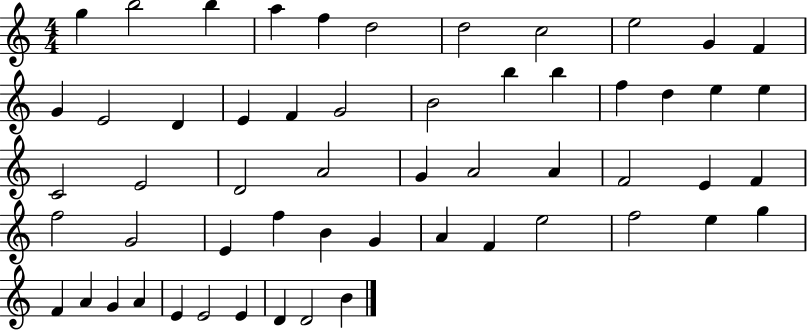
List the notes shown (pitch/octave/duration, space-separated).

G5/q B5/h B5/q A5/q F5/q D5/h D5/h C5/h E5/h G4/q F4/q G4/q E4/h D4/q E4/q F4/q G4/h B4/h B5/q B5/q F5/q D5/q E5/q E5/q C4/h E4/h D4/h A4/h G4/q A4/h A4/q F4/h E4/q F4/q F5/h G4/h E4/q F5/q B4/q G4/q A4/q F4/q E5/h F5/h E5/q G5/q F4/q A4/q G4/q A4/q E4/q E4/h E4/q D4/q D4/h B4/q